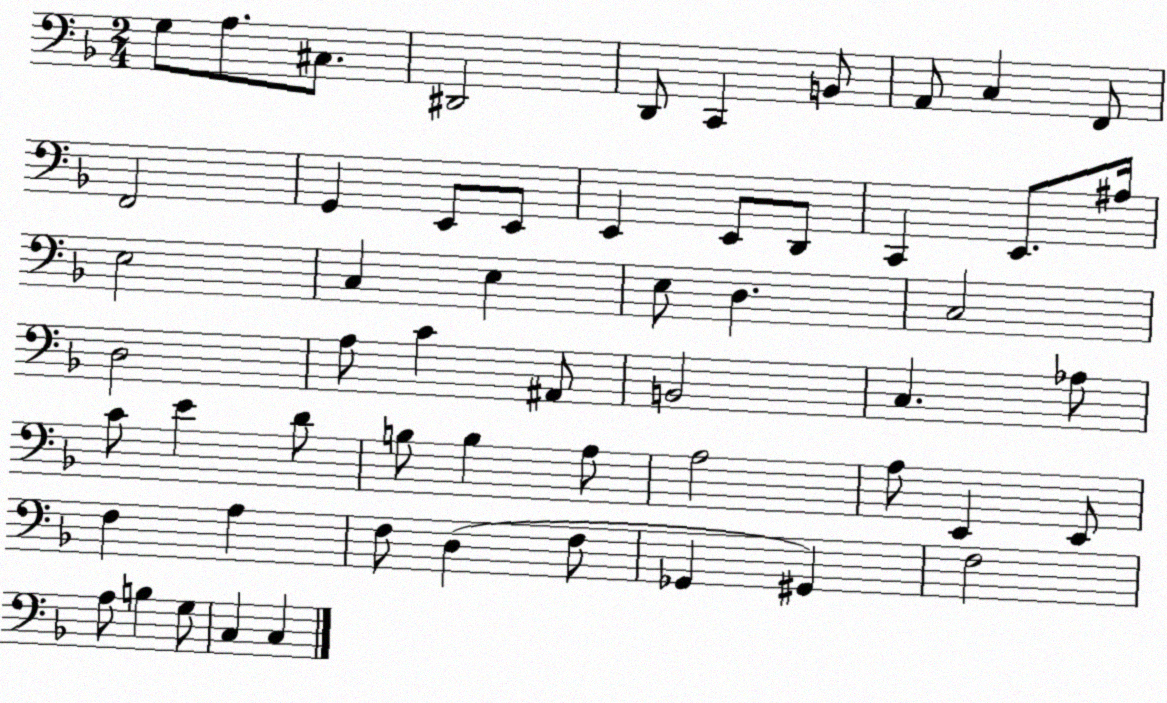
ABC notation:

X:1
T:
M:2/4
L:1/8
K:F clef=bass
G, A,3/2 ^C,3/2 | ^D,,4 | D,, C,,2 =B,, | A,, C,2 F,, |
F,,4 | G,,2 E,, E,, | E,,2 E,, D,, | C,,2 E,,3/2 ^A,/2 |
E,4 | C,2 E,2 | E, D,3 | C,4 |
D,4 | A, C2 ^A,, | =B,,4 | C,3 _A, |
C E2 D | =B, =B,2 A, | A,4 | A, E,,2 E,, |
F,2 A,2 | F, (D,2 F, | _G,,2 ^G,,2) | F,4 |
A, =B,2 G, | C,2 C,2 |]